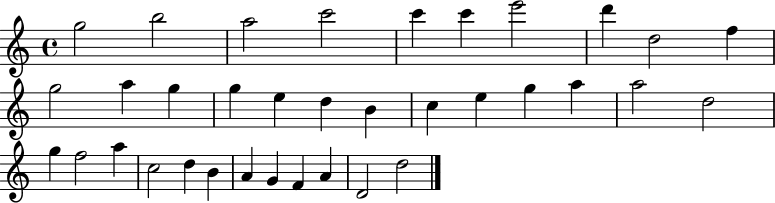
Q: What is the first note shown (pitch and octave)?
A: G5